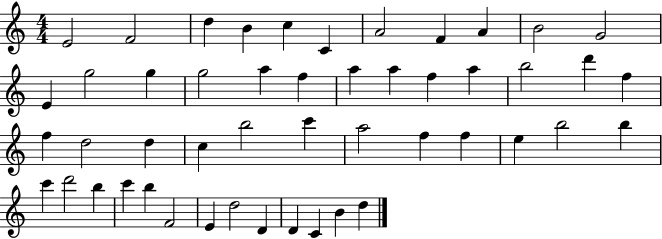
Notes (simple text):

E4/h F4/h D5/q B4/q C5/q C4/q A4/h F4/q A4/q B4/h G4/h E4/q G5/h G5/q G5/h A5/q F5/q A5/q A5/q F5/q A5/q B5/h D6/q F5/q F5/q D5/h D5/q C5/q B5/h C6/q A5/h F5/q F5/q E5/q B5/h B5/q C6/q D6/h B5/q C6/q B5/q F4/h E4/q D5/h D4/q D4/q C4/q B4/q D5/q